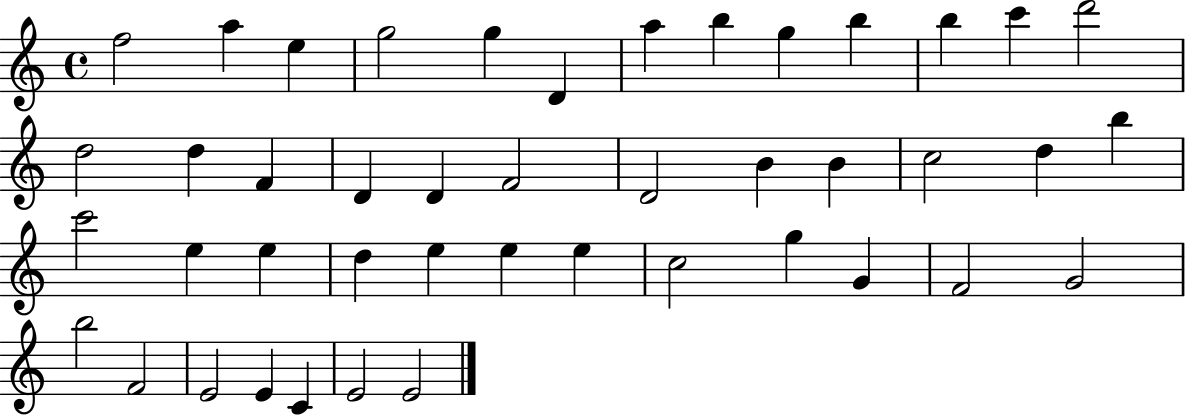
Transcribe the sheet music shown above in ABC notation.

X:1
T:
M:C
L:1/8
K:C
f4 a2 e2 | g4 g2 D2 | a2 b2 g2 b2 | b2 c'2 d'4 |
d4 d2 F2 | D2 D2 F4 | D4 B2 B2 | c4 d2 b2 |
c'4 e2 e2 | d2 e2 e2 e2 | c4 g2 G2 | F4 G4 |
b4 F4 | E4 E2 C2 | E4 E4 |]